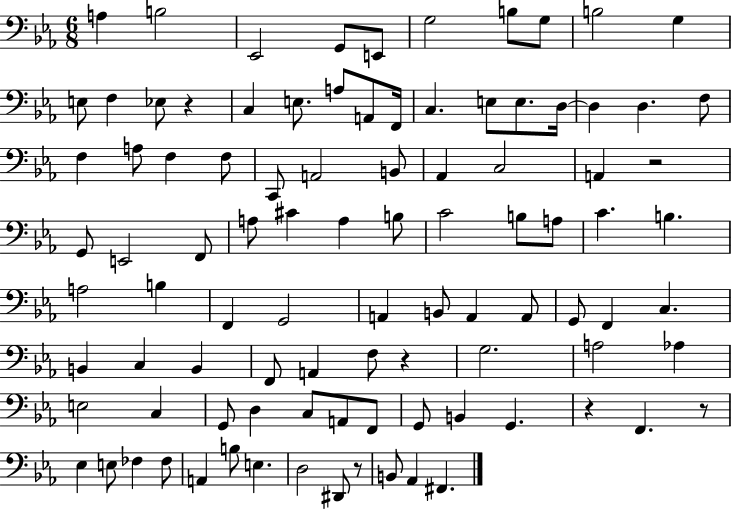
{
  \clef bass
  \numericTimeSignature
  \time 6/8
  \key ees \major
  a4 b2 | ees,2 g,8 e,8 | g2 b8 g8 | b2 g4 | \break e8 f4 ees8 r4 | c4 e8. a8 a,8 f,16 | c4. e8 e8. d16~ | d4 d4. f8 | \break f4 a8 f4 f8 | c,8 a,2 b,8 | aes,4 c2 | a,4 r2 | \break g,8 e,2 f,8 | a8 cis'4 a4 b8 | c'2 b8 a8 | c'4. b4. | \break a2 b4 | f,4 g,2 | a,4 b,8 a,4 a,8 | g,8 f,4 c4. | \break b,4 c4 b,4 | f,8 a,4 f8 r4 | g2. | a2 aes4 | \break e2 c4 | g,8 d4 c8 a,8 f,8 | g,8 b,4 g,4. | r4 f,4. r8 | \break ees4 e8 fes4 fes8 | a,4 b8 e4. | d2 dis,8 r8 | b,8 aes,4 fis,4. | \break \bar "|."
}